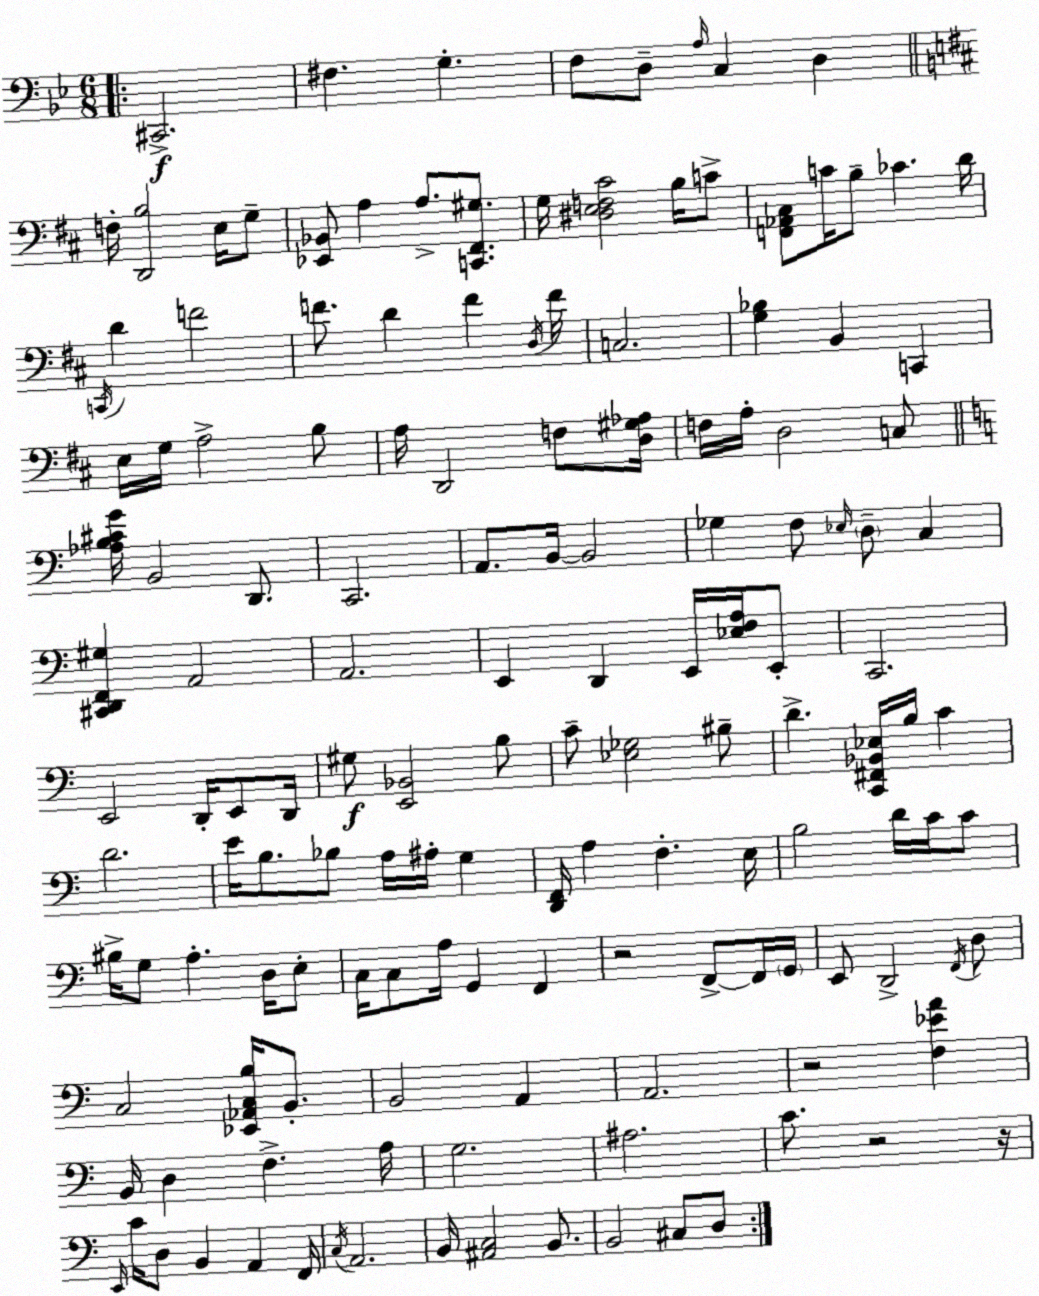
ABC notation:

X:1
T:
M:6/8
L:1/8
K:Bb clef=bass
|: !f!!accent!^C,,6 | ^F,3 .G,3 | F, !tenuto!D, {A,/2} C,2 D,2 ||
K:D clef=bass
.=F,/2 [D,,B,]4 E,/2 !tenuto!G, | [_E,,_B,,] A,2 !accent!A,3/2 [=C,,F,,^G,]3/2 | G,/2 [^D,E,=F,C]4 B,/2 !accent!=C | [=F,,_A,,C,] =C/2 !tenuto!B, _C3 D/2 |
{/=C,,/2} D2 =F4 | =F3/2 D2 =F2 {/D,/2} =F/2 | =C,6 | [G,_B,]2 =B,,2 =C,,2 |
E,/2 G,/2 !accent!A,4 B, | A,/2 D,,4 =F, [D,^G,_A,]/2 | =F,/2 .A,/2 D,4 =C, ||
K:C clef=bass
[_A,B,^CG]/2 B,,4 D,,3/2 | C,,6 | A,,3/2 B,,/2- B,,4 | _G,2 F, {_E,/2} !tenuto!D, C,2 |
[^C,,D,,F,,^G,]2 A,,4 | A,,6 | E,,2 D,,2 E,,/2 [_E,F,A,]/2 .=E,, | C,,6 |
E,,4 .D,,/2 E,, D,,/2 | !f!^G, [E,,_B,,]4 =B, | !tenuto!C [_E,_G,]4 !tenuto!^B, | !accent!D3 [C,,^F,,_B,,_E,]/2 =B,/2 C2 |
D6 | E/2 B,3/2 _B, A,/2 .^A,/2 G,2 | [D,,F,,]/2 A,2 .F,3 E,/2 | B,4 D/2 C/2 C |
!accent!^B,/2 G, .A,3 D,/2 .E, | C,/2 C, A,/2 G,,2 F,,2 | z4 !accent!F,,- F,,/2 G,,/2 | E,, !accent!D,,4 {/F,,/2} D, |
C,4 [_E,,_A,,C,B,]/2 .B,,3/2 | B,,4 A,,2 | A,,6 | z4 [F,_EA]2 |
B,,/2 D,2 !accent!F,3 A,/2 | G,6 | ^A,6 | C3/2 z4 z/2 |
{E,,/2} C/2 D, B,,2 A,,2 F,,/2 | {/C,/2} A,,6 | B,,/2 [^A,,C,]4 B,,3/2 | B,,4 ^C, D, :|